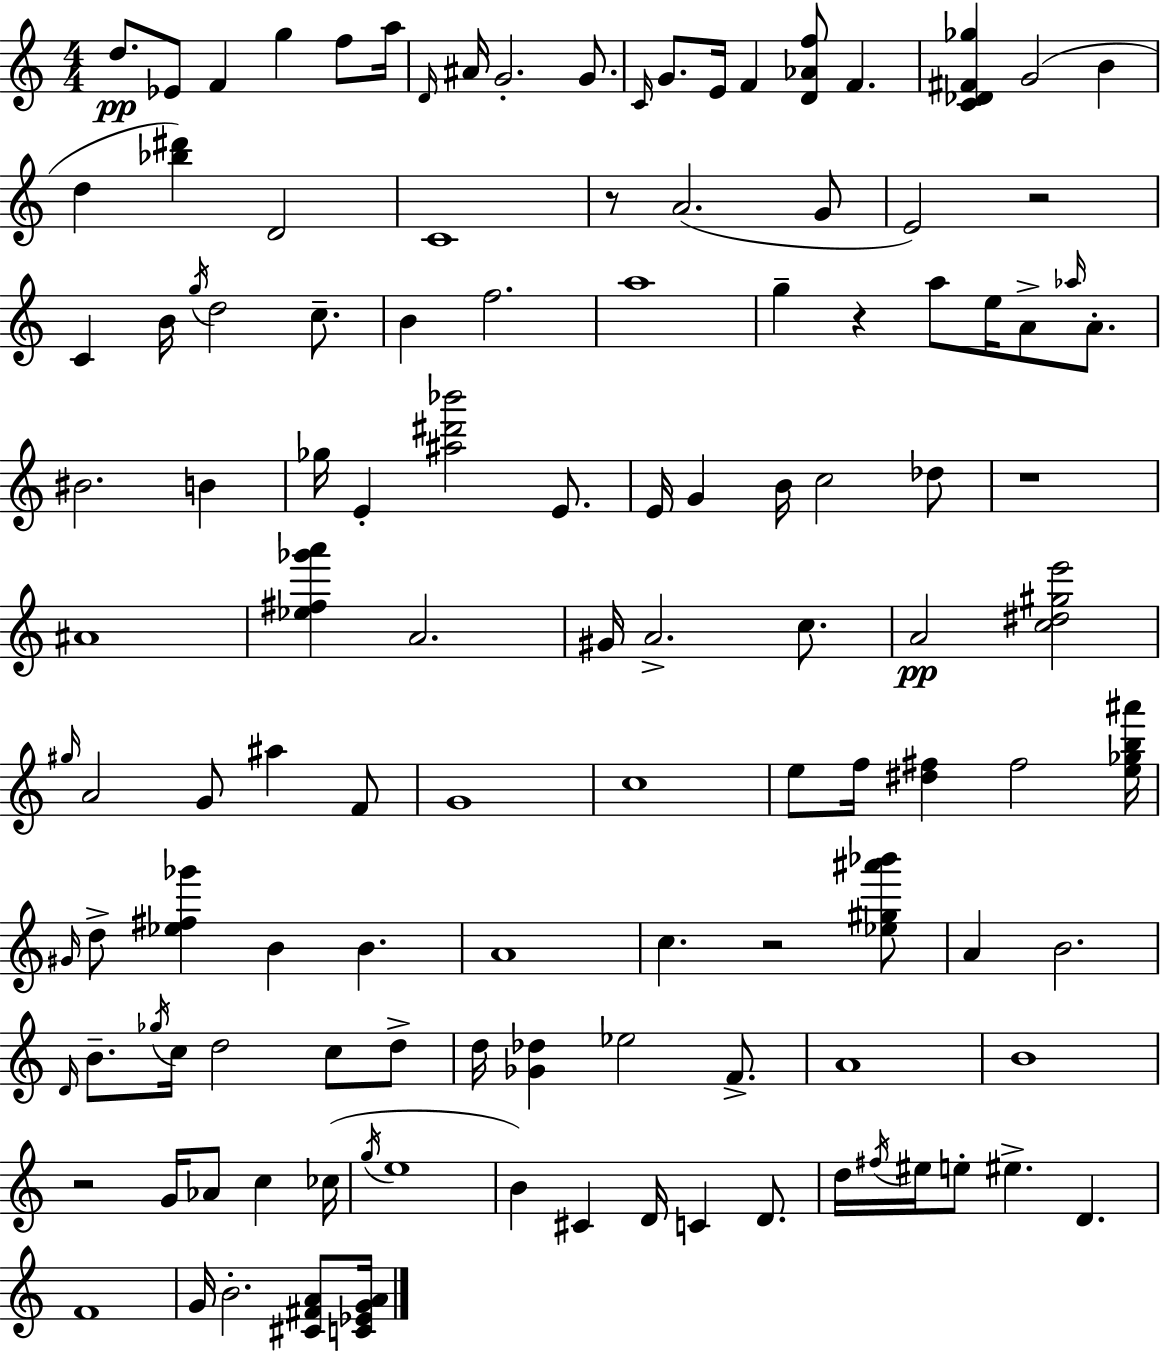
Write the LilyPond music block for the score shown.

{
  \clef treble
  \numericTimeSignature
  \time 4/4
  \key c \major
  d''8.\pp ees'8 f'4 g''4 f''8 a''16 | \grace { d'16 } ais'16 g'2.-. g'8. | \grace { c'16 } g'8. e'16 f'4 <d' aes' f''>8 f'4. | <c' des' fis' ges''>4 g'2( b'4 | \break d''4 <bes'' dis'''>4) d'2 | c'1 | r8 a'2.( g'8 | e'2) r2 | \break c'4 b'16 \acciaccatura { g''16 } d''2 c''8.-- | b'4 f''2. | a''1 | g''4-- r4 a''8 e''16 a'8-> \grace { aes''16 } a'8.-. | \break bis'2. b'4 | ges''16 e'4-. <ais'' dis''' bes'''>2 e'8. | e'16 g'4 b'16 c''2 des''8 | r1 | \break ais'1 | <ees'' fis'' ges''' a'''>4 a'2. | gis'16 a'2.-> c''8. | a'2\pp <c'' dis'' gis'' e'''>2 | \break \grace { gis''16 } a'2 g'8 ais''4 f'8 | g'1 | c''1 | e''8 f''16 <dis'' fis''>4 fis''2 <e'' ges'' b'' ais'''>16 | \break \grace { gis'16 } d''8-> <ees'' fis'' ges'''>4 b'4 b'4. | a'1 | c''4. r2 <ees'' gis'' ais''' bes'''>8 | a'4 b'2. | \break \grace { d'16 } b'8.-- \acciaccatura { ges''16 } c''16 d''2 c''8 d''8-> | d''16 <ges' des''>4 ees''2 f'8.-> | a'1 | b'1 | \break r2 g'16 aes'8 c''4 ces''16( | \acciaccatura { g''16 } e''1 | b'4) cis'4 d'16 c'4 d'8. | d''16 \acciaccatura { fis''16 } eis''16 e''8-. eis''4.-> d'4. | \break f'1 | g'16 b'2.-. <cis' fis' a'>8 <c' ees' g' a'>16 | \bar "|."
}